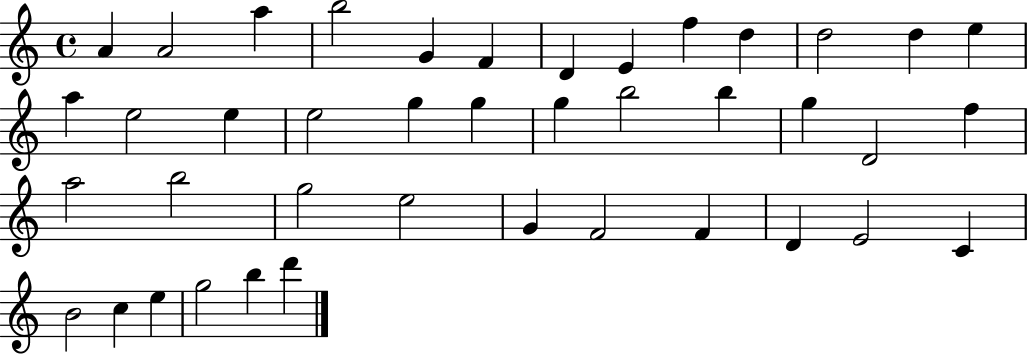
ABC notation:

X:1
T:
M:C
L:1/8
K:C
A2 A4 a2 | b4 G2 F2 | D2 E2 f2 d2 | d4 d2 e2 |
a2 e4 e2 | e4 g2 g2 | g2 b4 b2 | g2 D4 f2 |
a4 b4 | g4 e4 | G2 F4 F2 | D2 E4 C2 |
B4 c2 e2 | g4 b2 d'2 |]